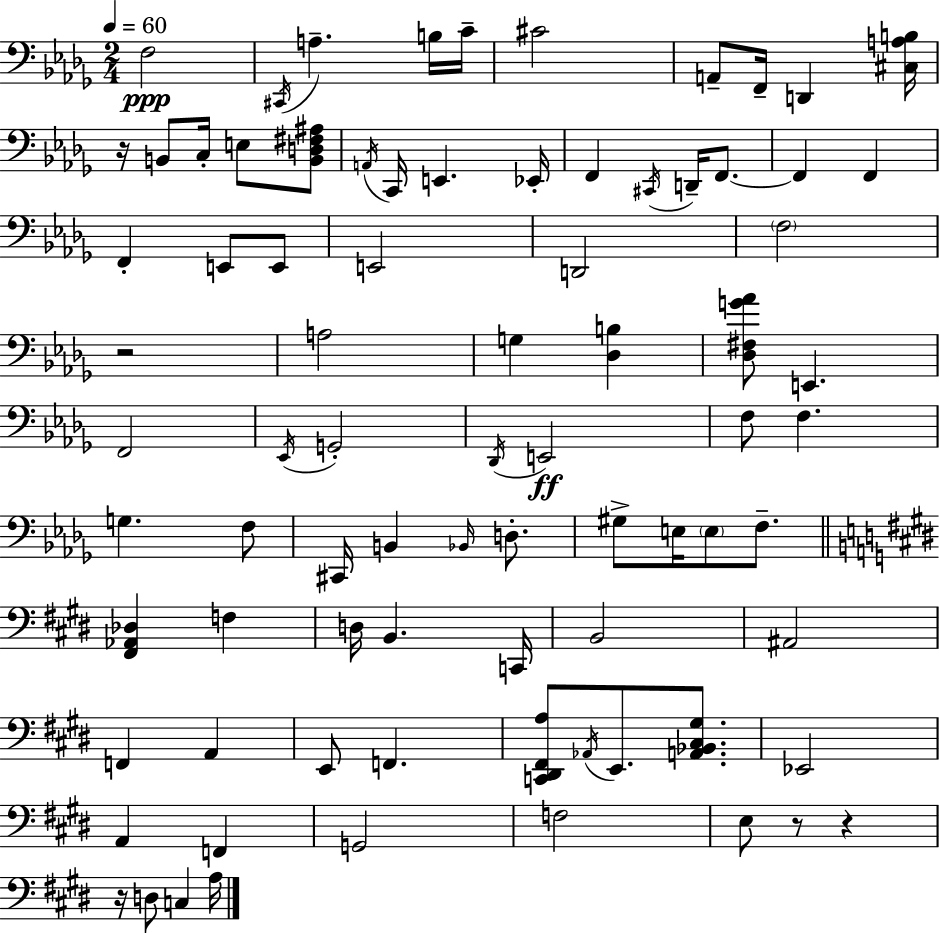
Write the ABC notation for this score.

X:1
T:
M:2/4
L:1/8
Q:1/4=60
K:Bbm clef=bass
!ppp!F,4 | {/^C,,/2} !tenuto!=A,3 =B,/2 !tenuto!=C/2 | ^C4 | !tenuto!=A,, !tenuto!F,,/2 =D,,2 [^C,=A,=B,]/2 |
z/2 =B,, .C,/2 =E, [=B,,=D,^F,^A,] | {/=A,,/2} C,,/2 =E,,3 ._E,,/2 | F,,2 {/^C,,/2} !tenuto!=D,,/2 F,,3/2- | F,,2 F,,2 |
.F,,2 =E,, =E,, | =E,,4 | =D,,4 | F,4 |
z4 | =A,4 | =G,2 [D,=B,]2 | [D,^F,=GA] =E,,3 |
F,,4 | {/E,,/2} .=G,,4 | {/D,,/2} !ff!=E,,4 | F, F,3 |
=G,3 F, | ^C,,/2 =B,,2 {_B,,/2} .=D,3/2 | !accent!^G, =E,/2 =E, !tenuto!F,3/2 ||
K:E clef=bass
[F,,_A,,_D,]2 =F,2 | =D,/2 B,,3 =C,,/2 | B,,4 | ^A,,4 |
=F,,2 A,,2 | E,, =F,,3 | [=C,,D,,F,,A,] {/_A,,/2} E,,3/2 [=A,,_B,,^C,G,]3/2 | _E,,4 |
A,,2 =F,,2 | =G,,4 | =F,4 | E, z z2 |
z/2 =D, =C,2 A,/2 |]